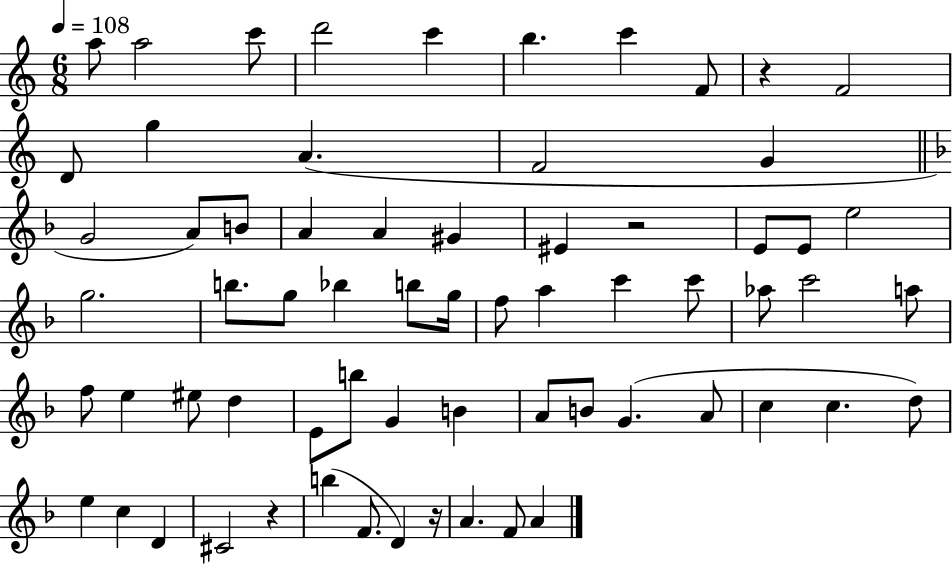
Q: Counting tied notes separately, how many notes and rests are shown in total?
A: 66